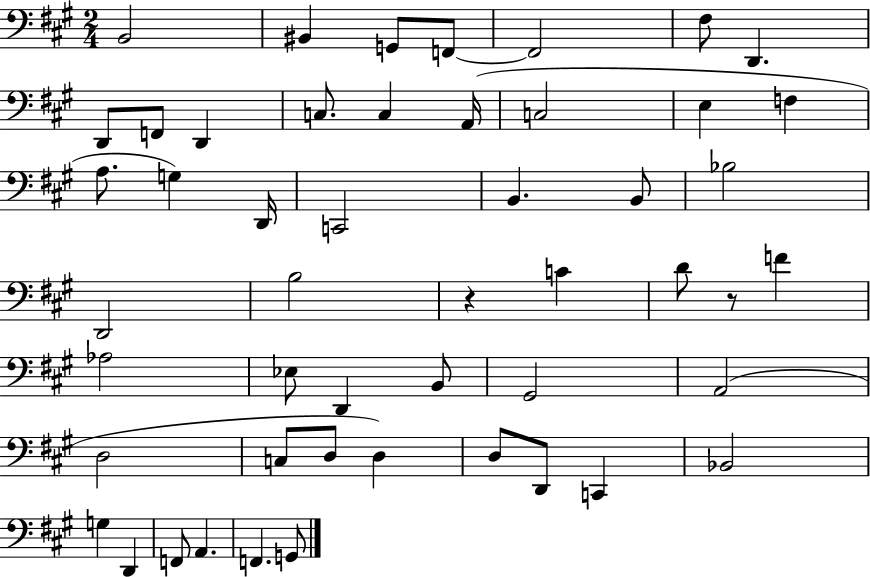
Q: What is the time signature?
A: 2/4